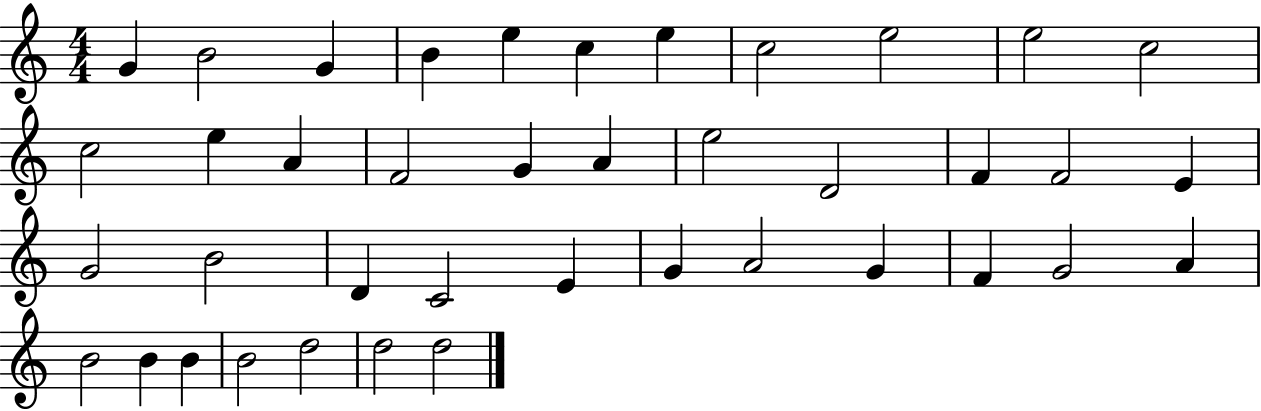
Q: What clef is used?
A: treble